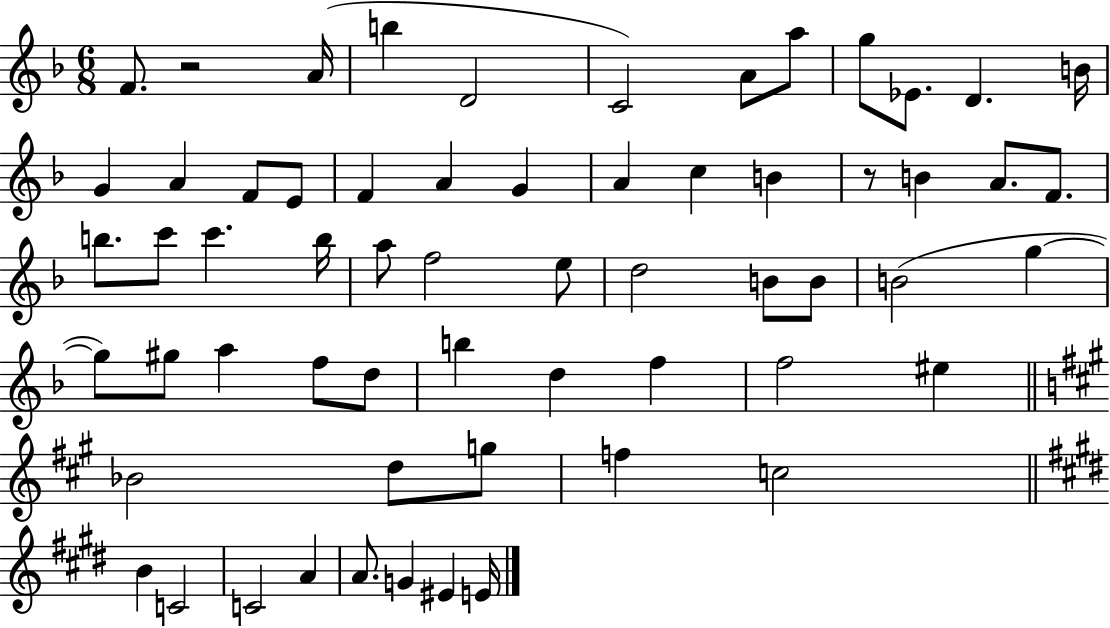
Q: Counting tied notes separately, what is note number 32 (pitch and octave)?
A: D5